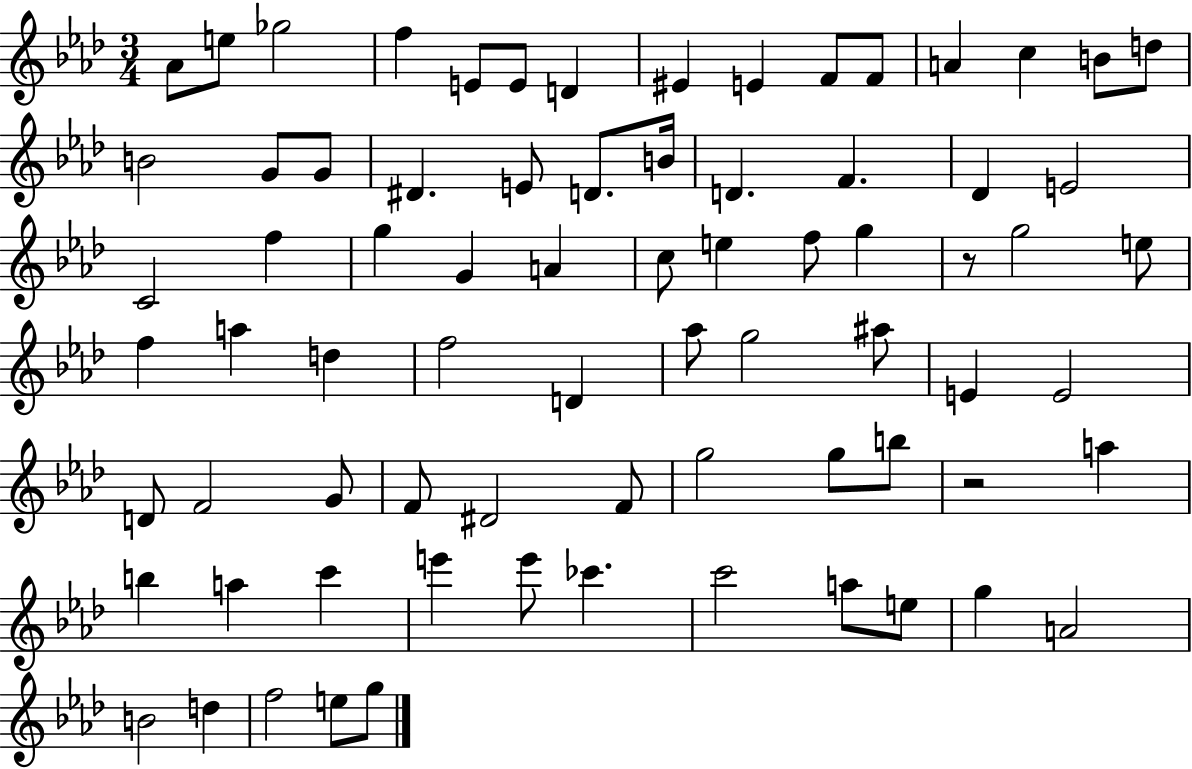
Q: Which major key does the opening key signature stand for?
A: Ab major